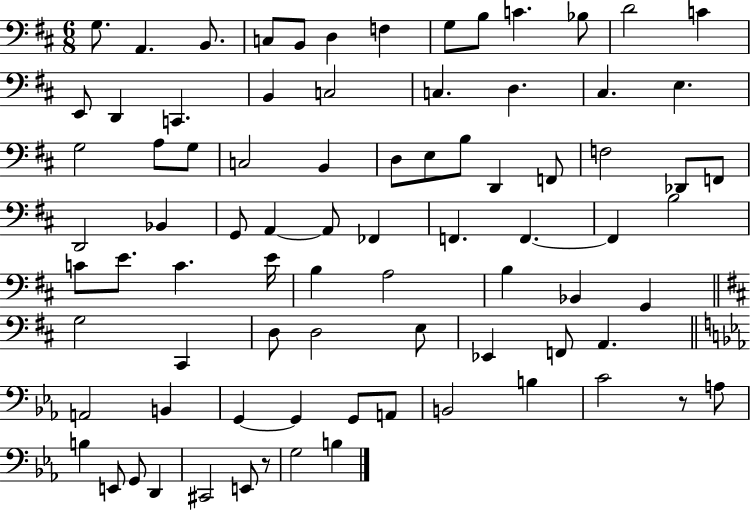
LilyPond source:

{
  \clef bass
  \numericTimeSignature
  \time 6/8
  \key d \major
  g8. a,4. b,8. | c8 b,8 d4 f4 | g8 b8 c'4. bes8 | d'2 c'4 | \break e,8 d,4 c,4. | b,4 c2 | c4. d4. | cis4. e4. | \break g2 a8 g8 | c2 b,4 | d8 e8 b8 d,4 f,8 | f2 des,8 f,8 | \break d,2 bes,4 | g,8 a,4~ a,8 fes,4 | f,4. f,4.~ | f,4 b2 | \break c'8 e'8. c'4. e'16 | b4 a2 | b4 bes,4 g,4 | \bar "||" \break \key b \minor g2 cis,4 | d8 d2 e8 | ees,4 f,8 a,4. | \bar "||" \break \key ees \major a,2 b,4 | g,4~ g,4 g,8 a,8 | b,2 b4 | c'2 r8 a8 | \break b4 e,8 g,8 d,4 | cis,2 e,8 r8 | g2 b4 | \bar "|."
}